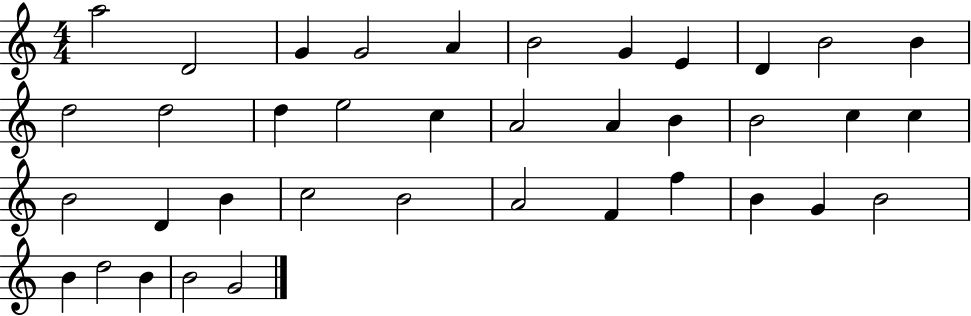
X:1
T:
M:4/4
L:1/8
K:C
a4 D4 | G2 G4 A2 | B4 G2 E2 | D2 B4 B2 |
d4 d4 | d2 e4 c2 | A4 A2 B2 | B4 c2 c2 |
B4 D2 B2 | c4 B4 | A4 F2 f2 | B2 G2 B4 |
B2 d4 B2 | B4 G4 |]